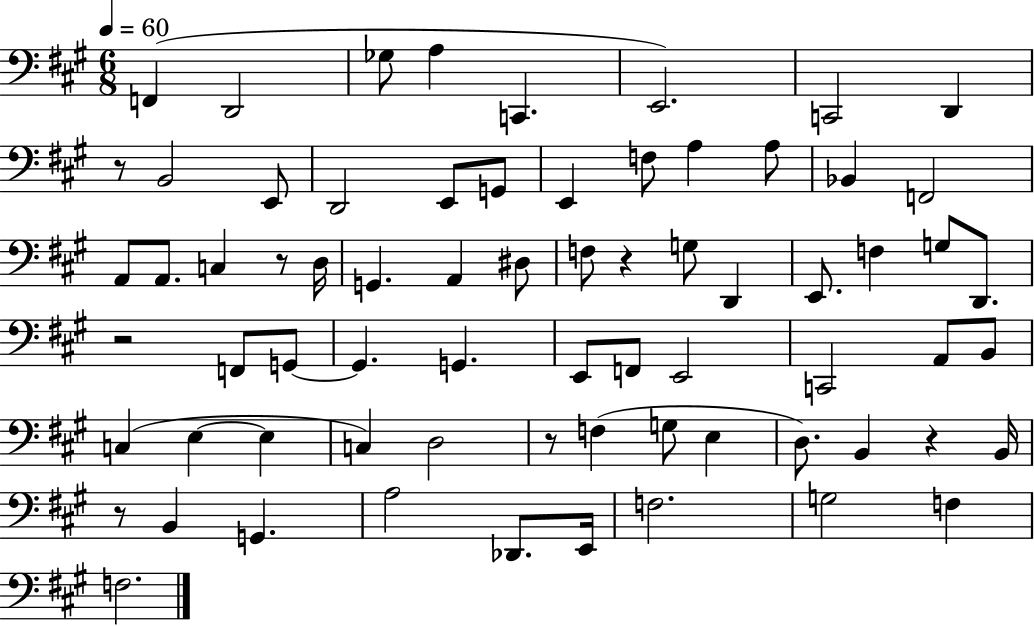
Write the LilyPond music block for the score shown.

{
  \clef bass
  \numericTimeSignature
  \time 6/8
  \key a \major
  \tempo 4 = 60
  f,4( d,2 | ges8 a4 c,4. | e,2.) | c,2 d,4 | \break r8 b,2 e,8 | d,2 e,8 g,8 | e,4 f8 a4 a8 | bes,4 f,2 | \break a,8 a,8. c4 r8 d16 | g,4. a,4 dis8 | f8 r4 g8 d,4 | e,8. f4 g8 d,8. | \break r2 f,8 g,8~ | g,4. g,4. | e,8 f,8 e,2 | c,2 a,8 b,8 | \break c4( e4~ e4 | c4) d2 | r8 f4( g8 e4 | d8.) b,4 r4 b,16 | \break r8 b,4 g,4. | a2 des,8. e,16 | f2. | g2 f4 | \break f2. | \bar "|."
}